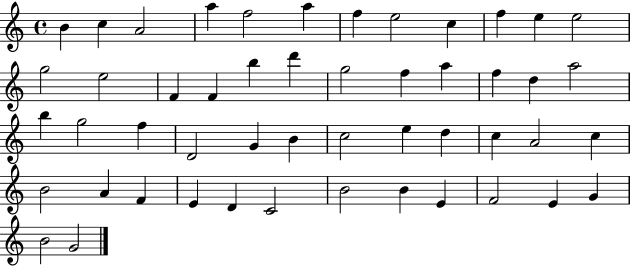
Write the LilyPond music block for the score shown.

{
  \clef treble
  \time 4/4
  \defaultTimeSignature
  \key c \major
  b'4 c''4 a'2 | a''4 f''2 a''4 | f''4 e''2 c''4 | f''4 e''4 e''2 | \break g''2 e''2 | f'4 f'4 b''4 d'''4 | g''2 f''4 a''4 | f''4 d''4 a''2 | \break b''4 g''2 f''4 | d'2 g'4 b'4 | c''2 e''4 d''4 | c''4 a'2 c''4 | \break b'2 a'4 f'4 | e'4 d'4 c'2 | b'2 b'4 e'4 | f'2 e'4 g'4 | \break b'2 g'2 | \bar "|."
}